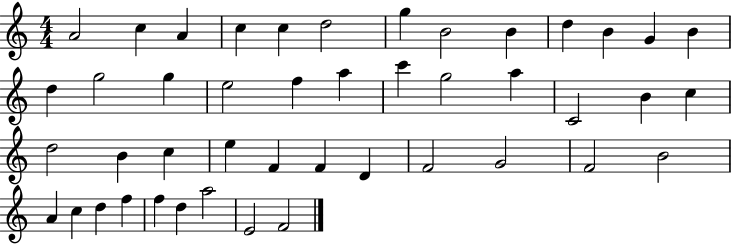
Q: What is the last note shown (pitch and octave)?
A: F4